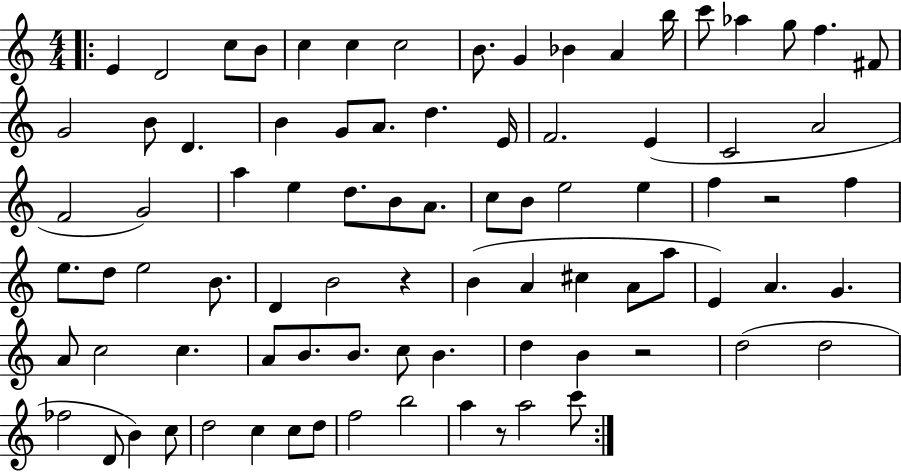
E4/q D4/h C5/e B4/e C5/q C5/q C5/h B4/e. G4/q Bb4/q A4/q B5/s C6/e Ab5/q G5/e F5/q. F#4/e G4/h B4/e D4/q. B4/q G4/e A4/e. D5/q. E4/s F4/h. E4/q C4/h A4/h F4/h G4/h A5/q E5/q D5/e. B4/e A4/e. C5/e B4/e E5/h E5/q F5/q R/h F5/q E5/e. D5/e E5/h B4/e. D4/q B4/h R/q B4/q A4/q C#5/q A4/e A5/e E4/q A4/q. G4/q. A4/e C5/h C5/q. A4/e B4/e. B4/e. C5/e B4/q. D5/q B4/q R/h D5/h D5/h Fb5/h D4/e B4/q C5/e D5/h C5/q C5/e D5/e F5/h B5/h A5/q R/e A5/h C6/e